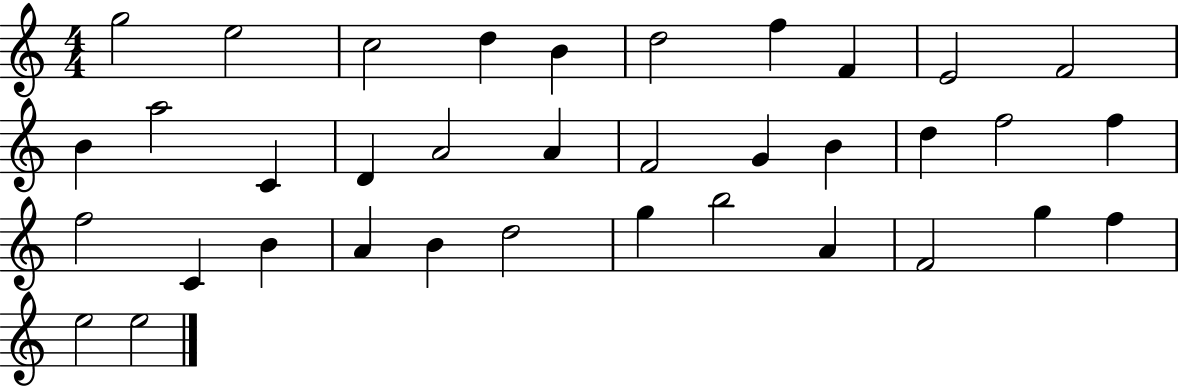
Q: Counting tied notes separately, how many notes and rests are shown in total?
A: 36